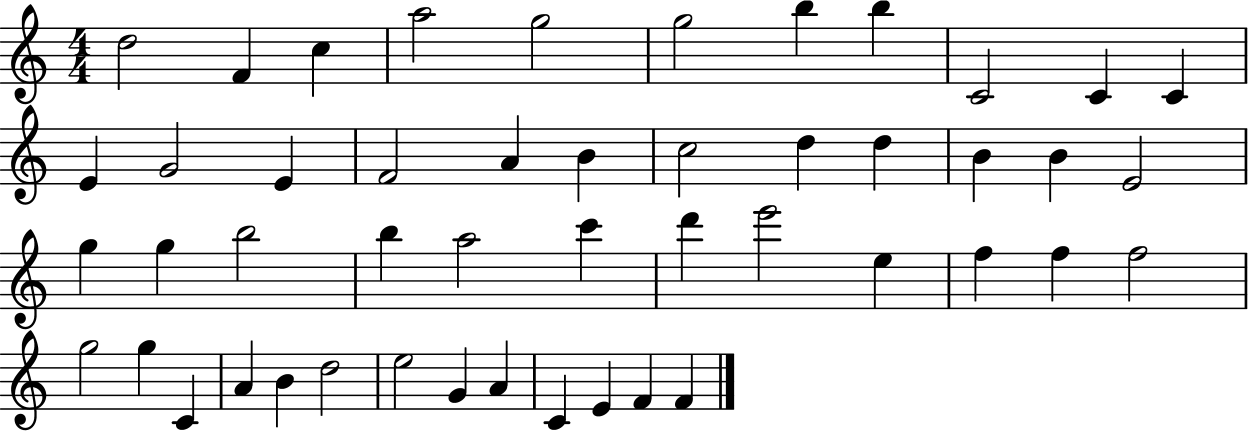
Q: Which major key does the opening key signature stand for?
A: C major